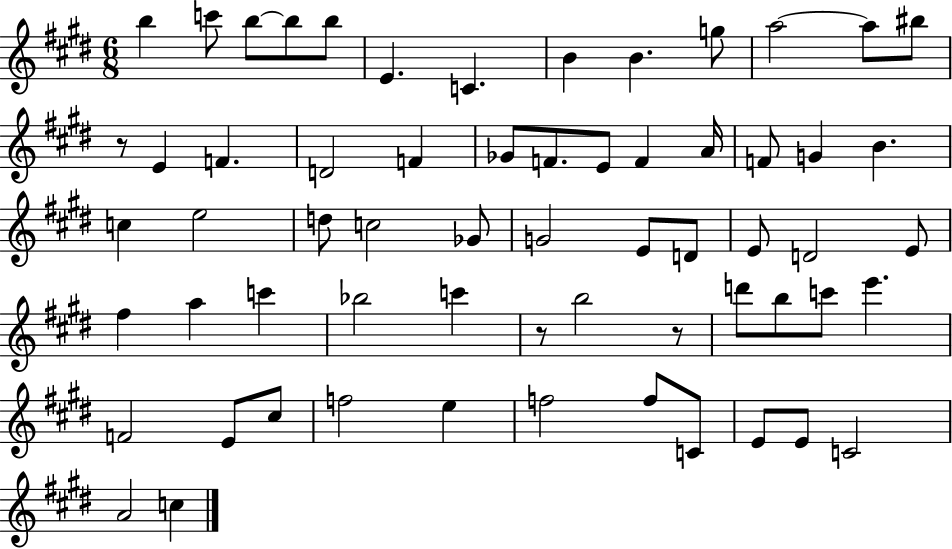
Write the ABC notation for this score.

X:1
T:
M:6/8
L:1/8
K:E
b2 =c' b- b b | E3 =C3 | B2 B3 =g | a4- a ^b |
z E2 =F3 | =D4 =F2 | _G =F3/2 E =F2 A/2 | =F =G2 B3 |
=c2 e4 | =d =c4 _G | =G4 E =D | E =D4 E |
f2 a2 =c'2 | _b4 =c'2 | z b4 z | =d' b =c' e'3 |
=F4 E c | =f4 e2 | =f4 =f =C | E E =C4 |
A4 =c2 |]